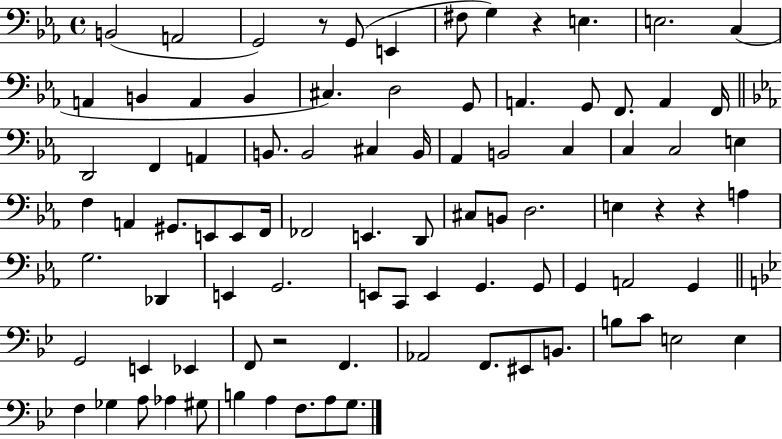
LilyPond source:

{
  \clef bass
  \time 4/4
  \defaultTimeSignature
  \key ees \major
  b,2( a,2 | g,2) r8 g,8( e,4 | fis8 g4) r4 e4. | e2. c4( | \break a,4 b,4 a,4 b,4 | cis4.) d2 g,8 | a,4. g,8 f,8. a,4 f,16 | \bar "||" \break \key c \minor d,2 f,4 a,4 | b,8. b,2 cis4 b,16 | aes,4 b,2 c4 | c4 c2 e4 | \break f4 a,4 gis,8. e,8 e,8 f,16 | fes,2 e,4. d,8 | cis8 b,8 d2. | e4 r4 r4 a4 | \break g2. des,4 | e,4 g,2. | e,8 c,8 e,4 g,4. g,8 | g,4 a,2 g,4 | \break \bar "||" \break \key bes \major g,2 e,4 ees,4 | f,8 r2 f,4. | aes,2 f,8. eis,8 b,8. | b8 c'8 e2 e4 | \break f4 ges4 a8 aes4 gis8 | b4 a4 f8. a8 g8. | \bar "|."
}